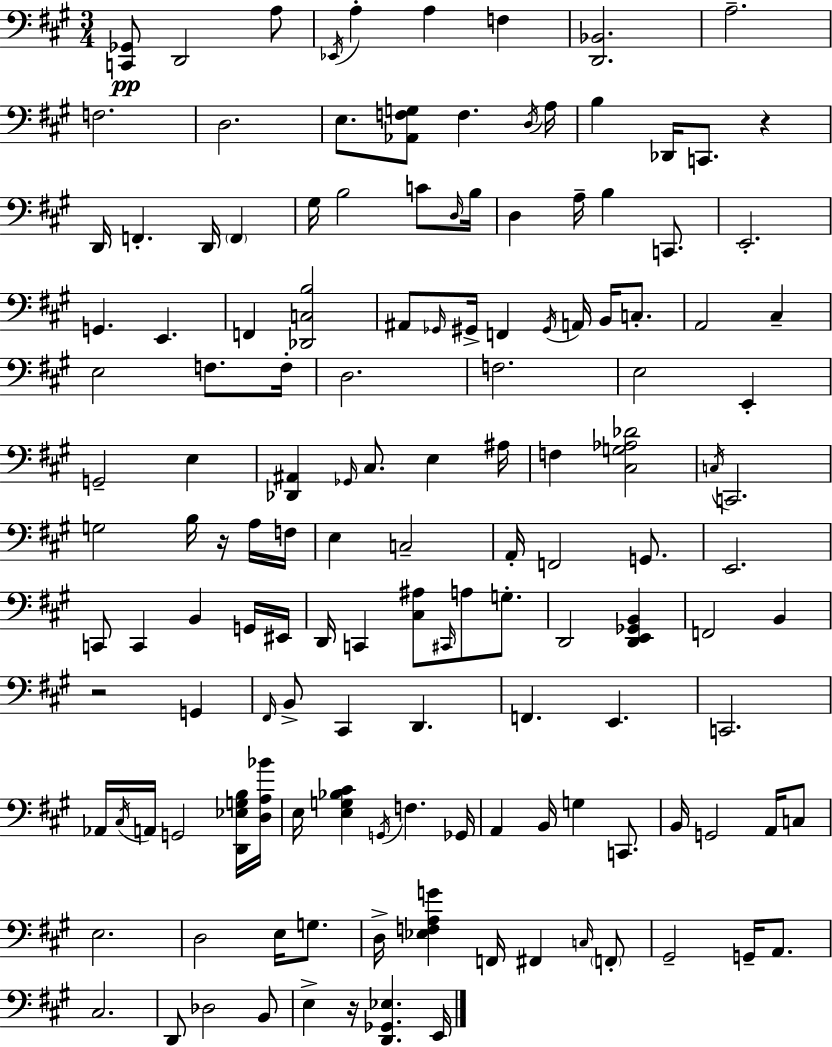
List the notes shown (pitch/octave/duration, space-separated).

[C2,Gb2]/e D2/h A3/e {Eb2/s} A3/q A3/q F3/q [D2,Bb2]/h. A3/h. F3/h. D3/h. E3/e. [Ab2,F3,G3]/e F3/q. {D3/s} A3/s B3/q Db2/s C2/e. R/q D2/s F2/q. D2/s F2/q G#3/s B3/h C4/e {D3/s} B3/s D3/q A3/s B3/q C2/e. E2/h. G2/q. E2/q. F2/q [Db2,C3,B3]/h A#2/e {Gb2/s} G#2/s F2/q {G#2/s} A2/s B2/s C3/e. A2/h C#3/q E3/h F3/e. F3/s D3/h. F3/h. E3/h E2/q G2/h E3/q [Db2,A#2]/q {Gb2/s} C#3/e. E3/q A#3/s F3/q [C#3,G3,Ab3,Db4]/h {C3/s} C2/h. G3/h B3/s R/s A3/s F3/s E3/q C3/h A2/s F2/h G2/e. E2/h. C2/e C2/q B2/q G2/s E#2/s D2/s C2/q [C#3,A#3]/e {C#2/s} A3/e G3/e. D2/h [D2,E2,Gb2,B2]/q F2/h B2/q R/h G2/q {F#2/s} B2/e C#2/q D2/q. F2/q. E2/q. C2/h. Ab2/s {C#3/s} A2/s G2/h [D2,Eb3,G3,B3]/s [D3,A3,Bb4]/s E3/s [E3,G3,Bb3,C#4]/q {G2/s} F3/q. Gb2/s A2/q B2/s G3/q C2/e. B2/s G2/h A2/s C3/e E3/h. D3/h E3/s G3/e. D3/s [Eb3,F3,A3,G4]/q F2/s F#2/q {C3/s} F2/e G#2/h G2/s A2/e. C#3/h. D2/e Db3/h B2/e E3/q R/s [D2,Gb2,Eb3]/q. E2/s